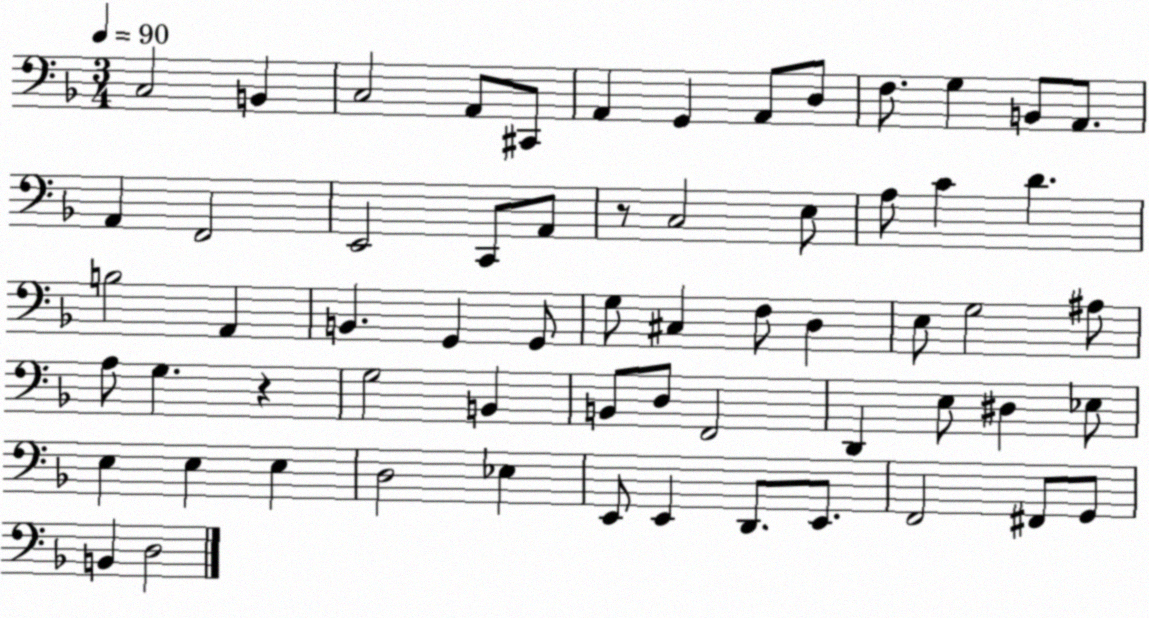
X:1
T:
M:3/4
L:1/8
Q:1/4=90
K:F clef=bass
C,4 =B,,2 | C,4 A,, ^C,, | A,,2 G,,2 A,, D, | F,3/2 G,2 =B,, A,,3/2 |
A,,2 F,,4 | E,,4 C,, A,, | z C,4 E, | A, C2 D3 |
=B,4 A,,2 | =B,,3 G,,2 G,, | G, ^C,2 F, D,2 | E, G,4 ^A, |
A, G,3 z2 | G,4 =B,,2 | =B,, D, F,,4 | D,,2 E, ^D,2 _E, |
E,2 E,2 E,2 | D,4 _E,2 | E,, E,,2 D,,3/2 E,,3/2 | F,,4 ^F,, G,, |
=B,,2 D,4 |]